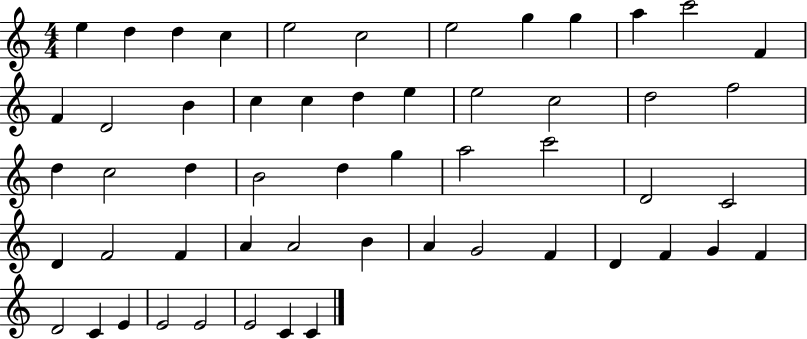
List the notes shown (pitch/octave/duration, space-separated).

E5/q D5/q D5/q C5/q E5/h C5/h E5/h G5/q G5/q A5/q C6/h F4/q F4/q D4/h B4/q C5/q C5/q D5/q E5/q E5/h C5/h D5/h F5/h D5/q C5/h D5/q B4/h D5/q G5/q A5/h C6/h D4/h C4/h D4/q F4/h F4/q A4/q A4/h B4/q A4/q G4/h F4/q D4/q F4/q G4/q F4/q D4/h C4/q E4/q E4/h E4/h E4/h C4/q C4/q